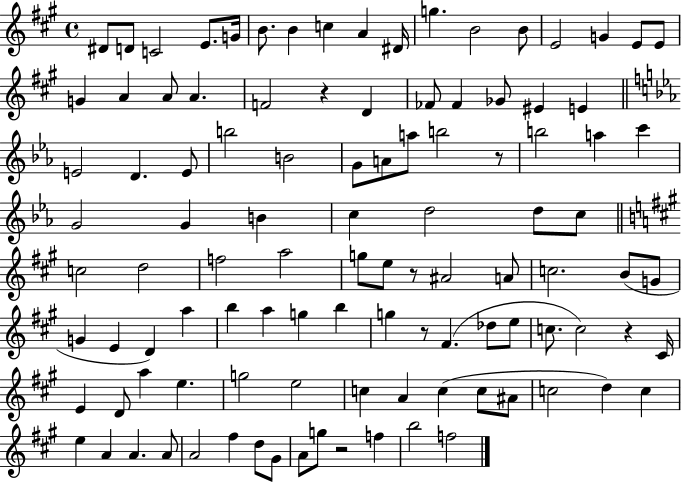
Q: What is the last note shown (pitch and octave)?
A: F5